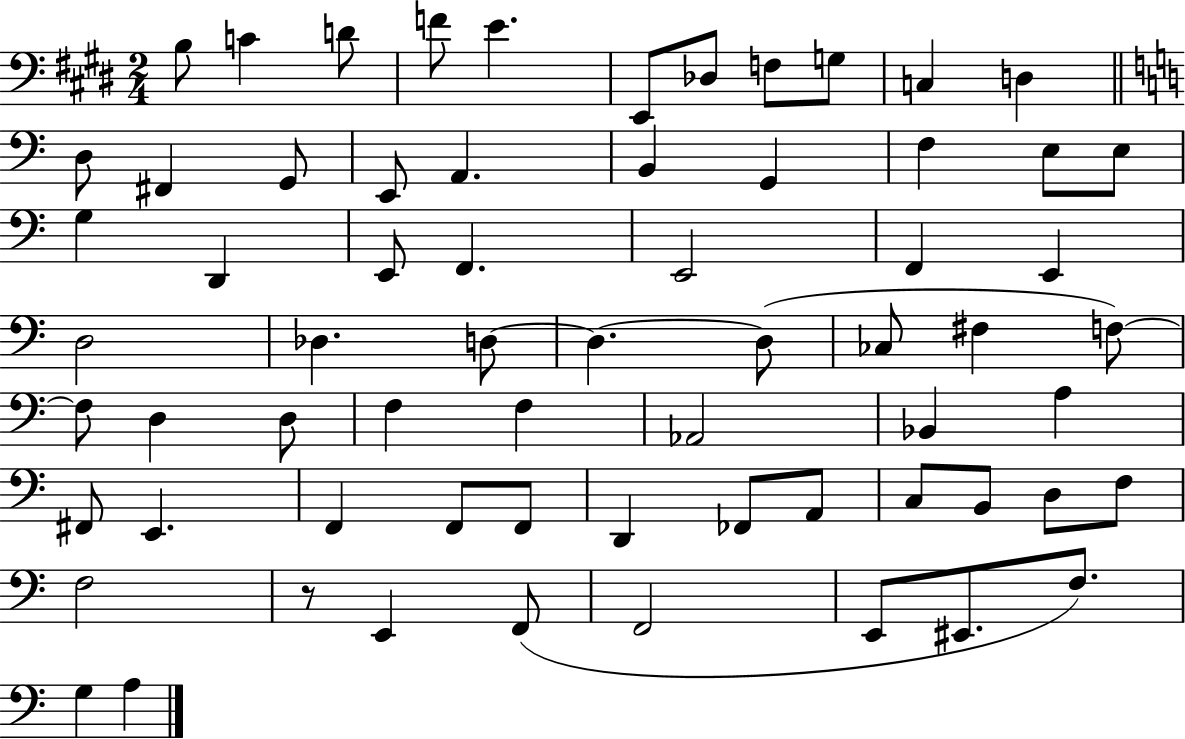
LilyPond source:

{
  \clef bass
  \numericTimeSignature
  \time 2/4
  \key e \major
  b8 c'4 d'8 | f'8 e'4. | e,8 des8 f8 g8 | c4 d4 | \break \bar "||" \break \key a \minor d8 fis,4 g,8 | e,8 a,4. | b,4 g,4 | f4 e8 e8 | \break g4 d,4 | e,8 f,4. | e,2 | f,4 e,4 | \break d2 | des4. d8~ | d4.~ d8( | ces8 fis4 f8~) | \break f8 d4 d8 | f4 f4 | aes,2 | bes,4 a4 | \break fis,8 e,4. | f,4 f,8 f,8 | d,4 fes,8 a,8 | c8 b,8 d8 f8 | \break f2 | r8 e,4 f,8( | f,2 | e,8 eis,8. f8.) | \break g4 a4 | \bar "|."
}